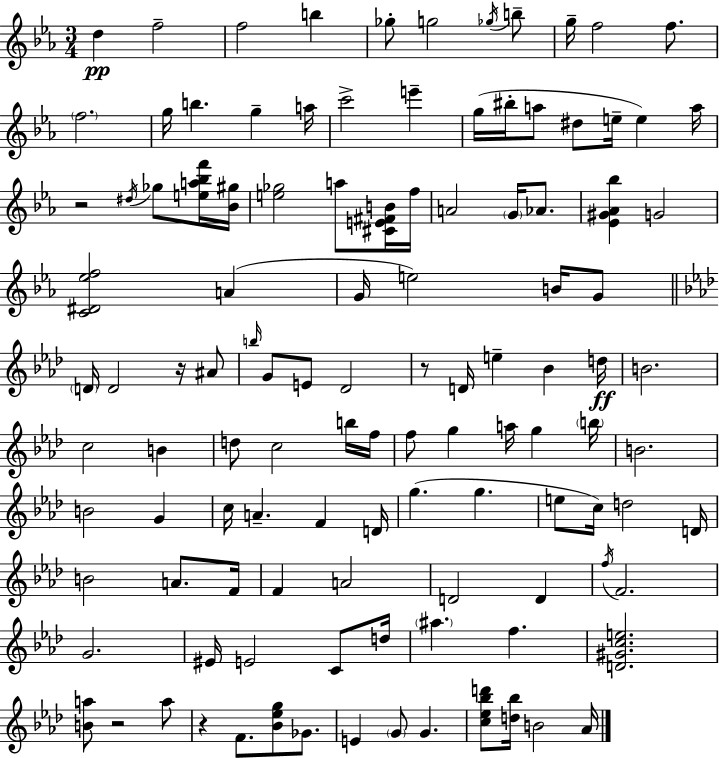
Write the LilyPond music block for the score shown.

{
  \clef treble
  \numericTimeSignature
  \time 3/4
  \key c \minor
  d''4\pp f''2-- | f''2 b''4 | ges''8-. g''2 \acciaccatura { ges''16 } b''8-- | g''16-- f''2 f''8. | \break \parenthesize f''2. | g''16 b''4. g''4-- a''16 | c'''2-> e'''4-- | g''16( bis''16-. a''8 dis''8 e''16-- e''4) a''16 | \break r2 \acciaccatura { dis''16 } ges''8 <e'' a'' bes'' f'''>16 <bes' gis''>16 | <e'' ges''>2 a''8 <cis' e' fis' b'>16 f''16 | a'2 \parenthesize g'16 aes'8. | <ees' gis' aes' bes''>4 g'2 | \break <c' dis' ees'' f''>2 a'4( | g'16 e''2) b'16 g'8 | \bar "||" \break \key f \minor \parenthesize d'16 d'2 r16 ais'8 | \grace { b''16 } g'8 e'8 des'2 | r8 d'16 e''4-- bes'4 d''16\ff | b'2. | \break c''2 b'4 | d''8 c''2 b''16 f''16 | f''8 g''4 a''16 g''4 \parenthesize b''16 | b'2. | \break b'2 g'4 | c''16 a'4.-- f'4 d'16 | g''4.( g''4. | e''8 c''16) d''2 d'16 | \break b'2 a'8. f'16 | f'4 a'2 | d'2 d'4 | \acciaccatura { f''16 } f'2. | \break g'2. | eis'16 e'2 c'8 d''16 | \parenthesize ais''4. f''4. | <d' gis' c'' e''>2. | \break <b' a''>8 r2 a''8 | r4 f'8. <bes' ees'' g''>8 ges'8. | e'4 \parenthesize g'8 g'4. | <c'' ees'' bes'' d'''>8 <d'' bes''>16 b'2 aes'16 | \break \bar "|."
}